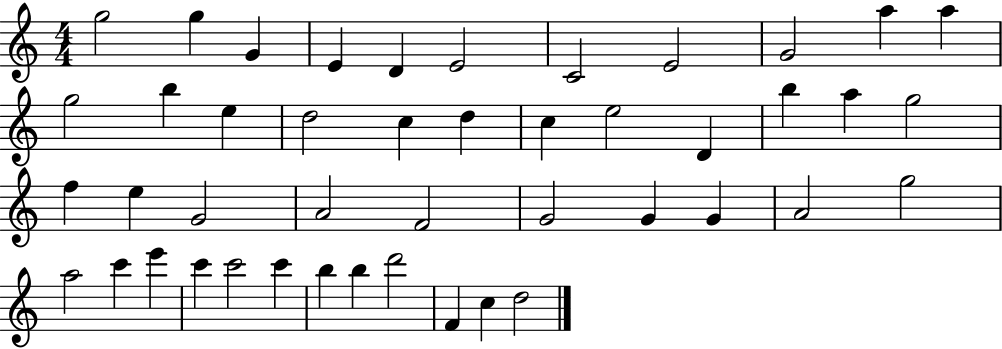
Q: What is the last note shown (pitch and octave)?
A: D5